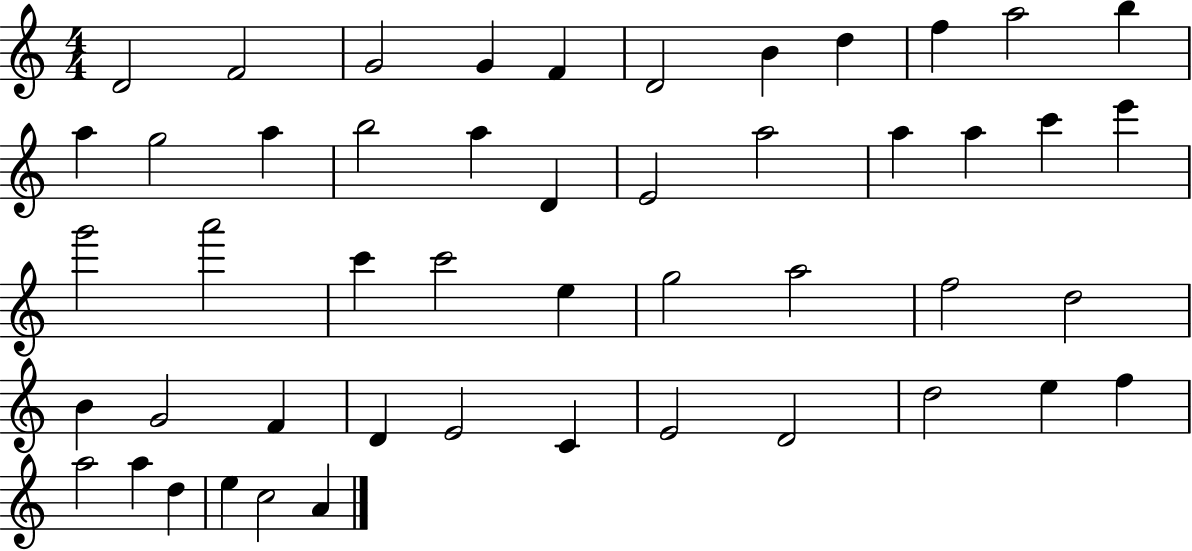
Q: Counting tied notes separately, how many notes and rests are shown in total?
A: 49